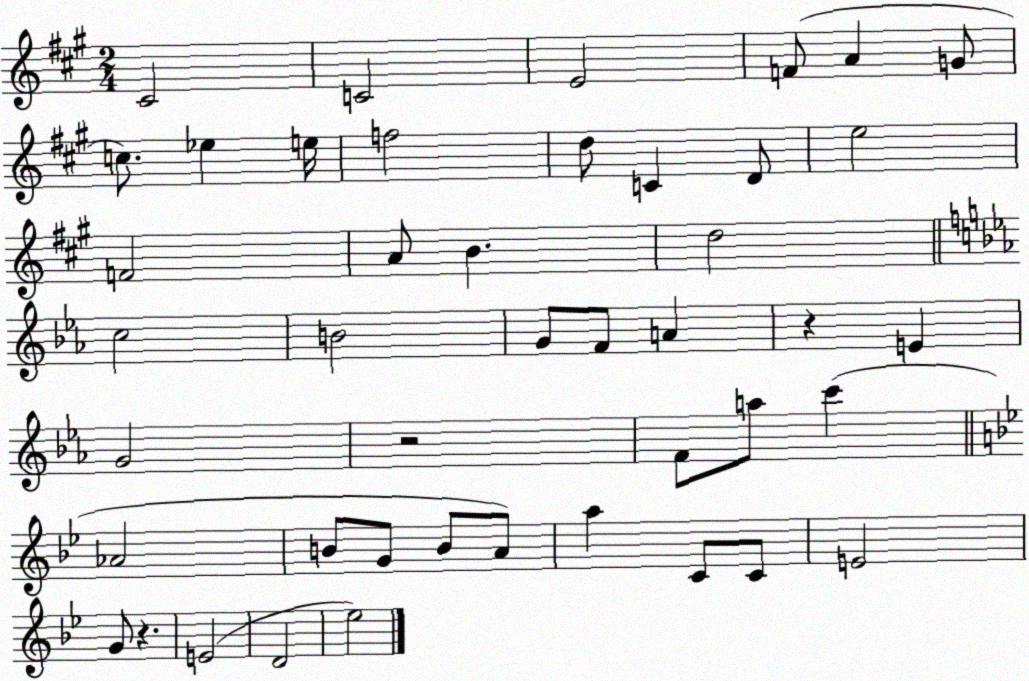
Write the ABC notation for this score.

X:1
T:
M:2/4
L:1/8
K:A
C4 | =C4 | E4 | (=F A2 =G |
=c3/2) _e2 =e/2 | =f4 | d =C2 D | e4 |
=F4 | A B3 | d4 ||
K:Eb
c4 | =B4 | G F =A2 | z2 =E2 |
G4 | z4 | F =a (c'2 ||
K:Gm
_A4 | =B G =B A) | a2 C C | =E4 |
G z3 | (=E4 | D4 | e4) |]